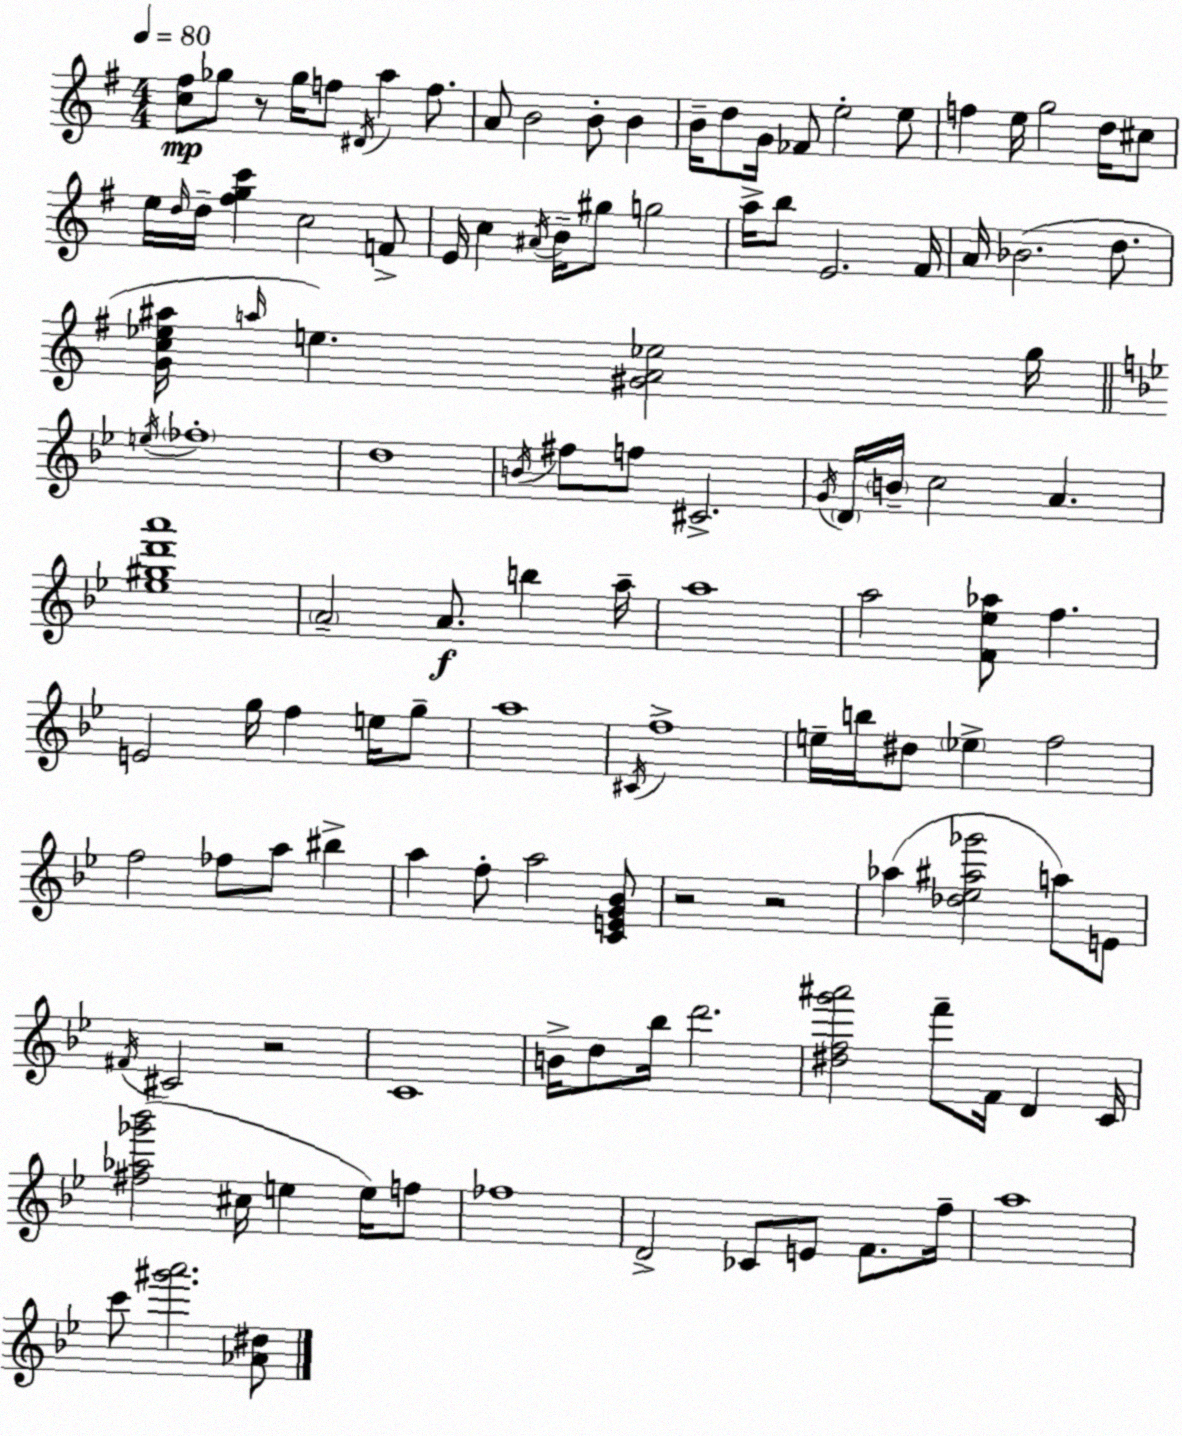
X:1
T:
M:4/4
L:1/8
Q:1/4=80
K:G
!mp![cf] _g z _g/2 =f {/^D/2} a2 =f3/2 | A B4 .B B2 | !tenuto!B/2 d G/2 _F .e4 e | =f2 e/2 g4 d/2 ^c |
e/2 {d/2} !tenuto!d/2 [fgc']2 c4 !accent!=F | E/2 c2 {/^A/2} !tenuto!B/2 ^g =g4 | !accent!a/2 b E6 F/2 | A/2 (_B6 d3/2 |
[Gc_e^a]/2 {=a/2} =e3) [^G=A_e]4 =g/2 ||
K:Gm
{/=e/2} ._f8 | d8 | {/=B/2} ^f =f !accent!^C6 | {/G/2} D/2 !tenuto!=B/2 c4 A3 |
[e^gd'a']8 | !tenuto!A4 !f!A3/2 =b2 !tenuto!a/2 | a8 | a4 [Fe_a] f3 |
=E4 g/2 f2 =e/2 !tenuto!g | a8 | {/^C/2} !accent!f8 | !tenuto!=e/2 =b/2 ^d !accent!_e2 f4 |
f4 _f a !accent!^b2 | a2 .f a4 [C=EGB] | z4 z4 | (_a2 [_de^a_g']4 =a) =E |
{/^F/2} ^C4 z4 | C8 | !accent!=B/2 d _b/2 d'6 | [^dfg'^a']4 !tenuto!f' F/2 =D2 C/2 |
([^f_a_g'b']4 ^c/2 =e2 =e/2) =f | _f8 | !accent!D4 _C =E F3/2 !tenuto!f/2 | a8 |
c' [^g'a']6 [_A^d] |]